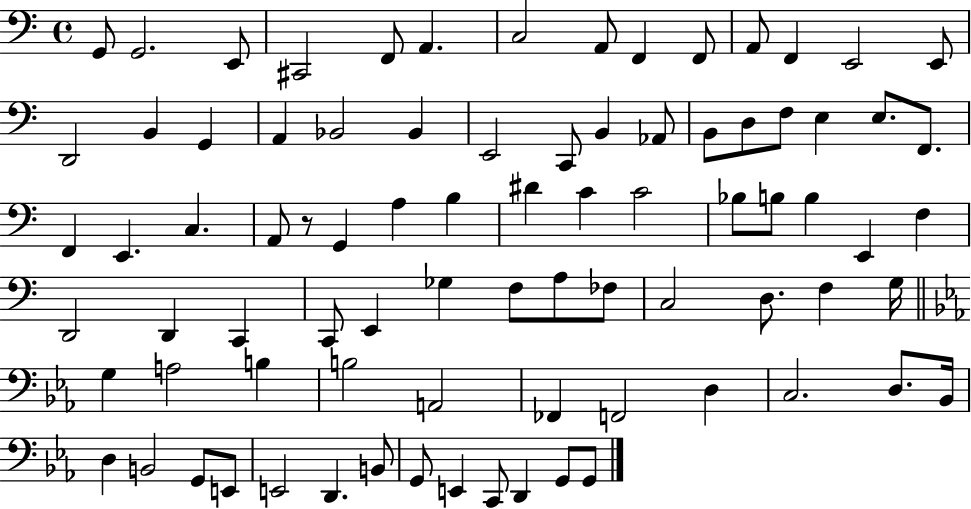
G2/e G2/h. E2/e C#2/h F2/e A2/q. C3/h A2/e F2/q F2/e A2/e F2/q E2/h E2/e D2/h B2/q G2/q A2/q Bb2/h Bb2/q E2/h C2/e B2/q Ab2/e B2/e D3/e F3/e E3/q E3/e. F2/e. F2/q E2/q. C3/q. A2/e R/e G2/q A3/q B3/q D#4/q C4/q C4/h Bb3/e B3/e B3/q E2/q F3/q D2/h D2/q C2/q C2/e E2/q Gb3/q F3/e A3/e Fb3/e C3/h D3/e. F3/q G3/s G3/q A3/h B3/q B3/h A2/h Fb2/q F2/h D3/q C3/h. D3/e. Bb2/s D3/q B2/h G2/e E2/e E2/h D2/q. B2/e G2/e E2/q C2/e D2/q G2/e G2/e